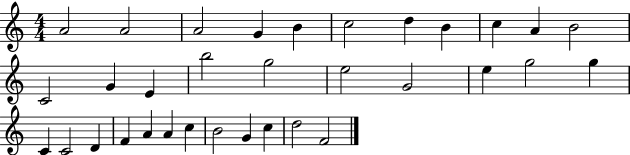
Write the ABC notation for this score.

X:1
T:
M:4/4
L:1/8
K:C
A4 A4 | A4 G2 B2 | c4 d2 B2 | c2 A2 B4 |
C4 G2 E2 | b4 g4 | e4 G4 | e2 g4 g2 |
C2 C4 D2 | F2 A2 A2 c2 | B4 G2 c2 | d4 F4 |]